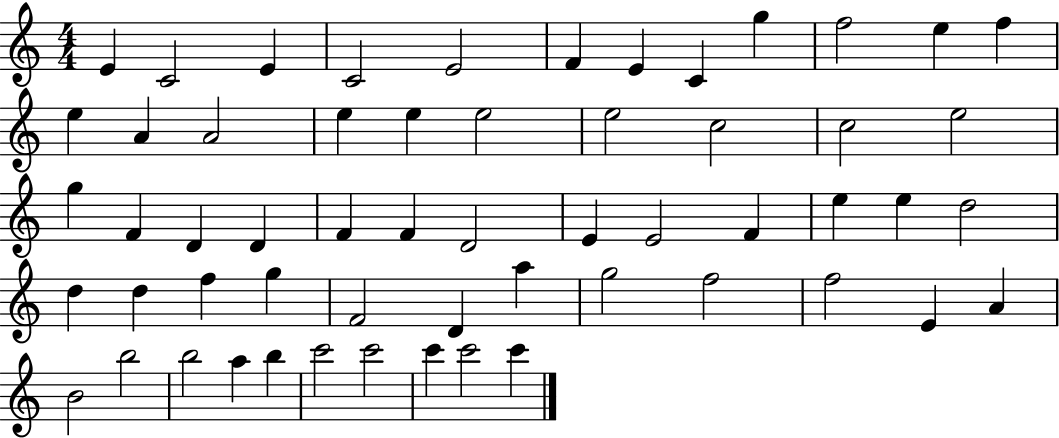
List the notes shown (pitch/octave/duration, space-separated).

E4/q C4/h E4/q C4/h E4/h F4/q E4/q C4/q G5/q F5/h E5/q F5/q E5/q A4/q A4/h E5/q E5/q E5/h E5/h C5/h C5/h E5/h G5/q F4/q D4/q D4/q F4/q F4/q D4/h E4/q E4/h F4/q E5/q E5/q D5/h D5/q D5/q F5/q G5/q F4/h D4/q A5/q G5/h F5/h F5/h E4/q A4/q B4/h B5/h B5/h A5/q B5/q C6/h C6/h C6/q C6/h C6/q